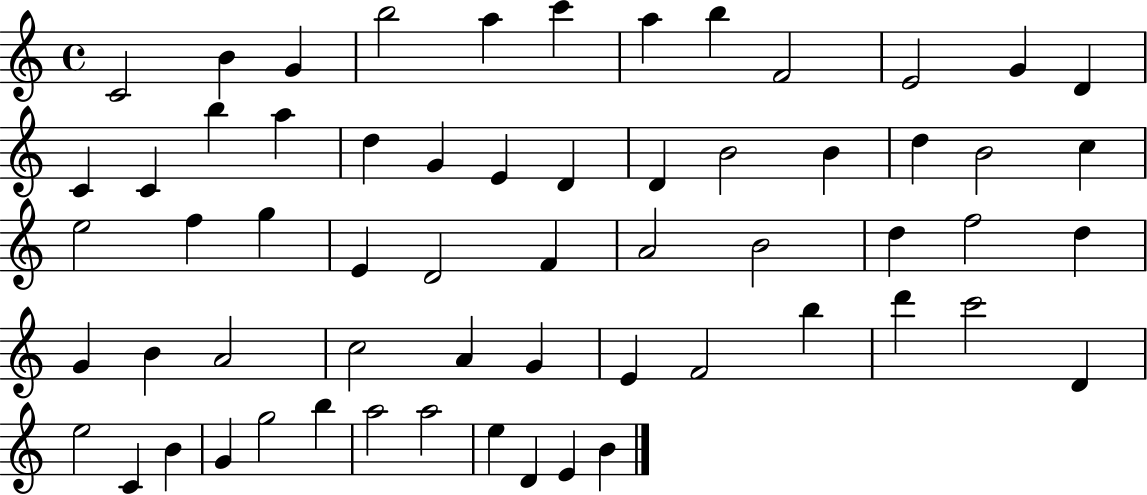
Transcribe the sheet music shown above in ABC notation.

X:1
T:
M:C
L:1/8
K:C
C4 B2 G2 | b4 a2 c'2 | a2 b2 F4 | E4 G2 D2 |
C2 C2 b2 a2 | d2 G2 E2 D2 | D2 B4 B2 | d2 B4 c2 |
e4 f2 g2 | E2 D4 F2 | A4 B4 | d2 f4 d2 |
G2 B2 A4 | c4 A2 G2 | E2 F4 b2 | d'2 c'4 D2 |
e4 C2 B2 | G2 g4 b2 | a4 a4 | e2 D2 E2 B2 |]